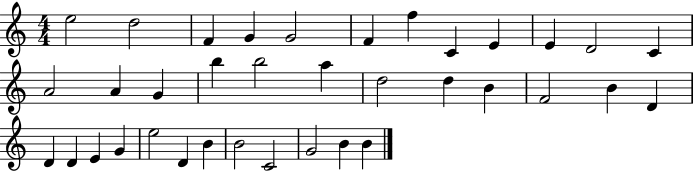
{
  \clef treble
  \numericTimeSignature
  \time 4/4
  \key c \major
  e''2 d''2 | f'4 g'4 g'2 | f'4 f''4 c'4 e'4 | e'4 d'2 c'4 | \break a'2 a'4 g'4 | b''4 b''2 a''4 | d''2 d''4 b'4 | f'2 b'4 d'4 | \break d'4 d'4 e'4 g'4 | e''2 d'4 b'4 | b'2 c'2 | g'2 b'4 b'4 | \break \bar "|."
}